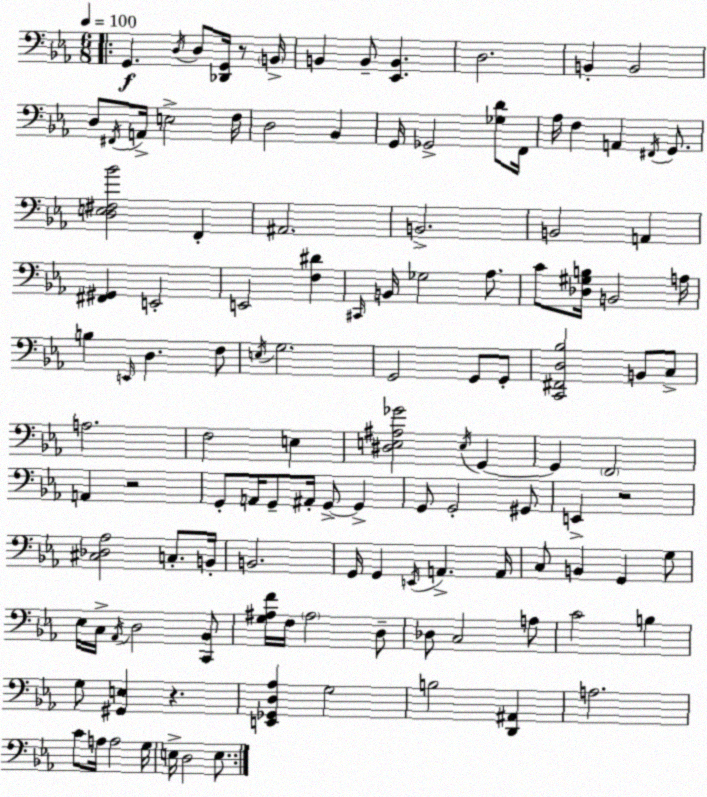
X:1
T:
M:6/8
L:1/8
Q:1/4=100
K:Eb clef=bass
|: !f!G,,3 {/D,/2} D, [_D,,G,,]/2 z !accent!=B,,/2 | =B,,2 !tenuto!=B,, [E,,=B,,]3 | D,6 | .=B,,2 =B,,4 |
D, {/^F,,/2} !accent!=A,,/2 !accent!=E,4 =F,/2 | D,4 B,,2 | G,,/2 !accent!_G,,4 [_G,D] F,,/2 | A,/2 F,2 =A,,2 {/^F,,/2} G,,3/2 |
[D,=E,^F,B]4 .=F,,2 | ^A,,6 | !accent!=B,,6 | =B,,4 =A,,2 |
[^F,,^G,,]2 .=E,,4 | =E,,4 [F,^D]2 | {^C,,/2} =B,,/2 _G,4 A,3/2 | C [_D,^G,=B,]/2 =B,,4 =A,/2 |
=B,2 {=E,,/2} D,3 F, | {/=E,/2} G,6 | G,,4 G,, .G,, | [C,,^F,,D,B,]4 =B,, !accent!C, |
=A,6 | F,4 =E,2 | [^D,=E,^A,_G]4 {/=E,/2} =G,,2- | G,,2 F,,4 |
=A,,2 z4 | .G,, =A,,/2 !tenuto!G,, .^A,,/2 !accent!G,,- !accent!G,,2 | G,, .G,,4 ^G,, | !accent!=E,,2 z4 |
[^C,_D,A,]4 .=C,3/2 .=B,,/2 | =B,,6 | G,,/2 G,,2 {/=E,,/2} !accent!=A,,3 =A,,/2 | C, =B,,2 G,,2 G, |
E,/2 !accent!C,/2 {/A,,/2} D,4 [C,,B,,] | [G,^A,F]/2 F,/2 ^A,4 !tenuto!D, | _D, C,4 =A, | C4 =B,2 |
G, [^G,,=E,]2 z3 | [=E,,_G,,D,A,]2 =G,4 | =B,4 [D,,^A,,]2 | =A,6 |
C =A,/2 =A,4 G,/2 | !accent!=E,/2 D,4 =E,3/2 :|